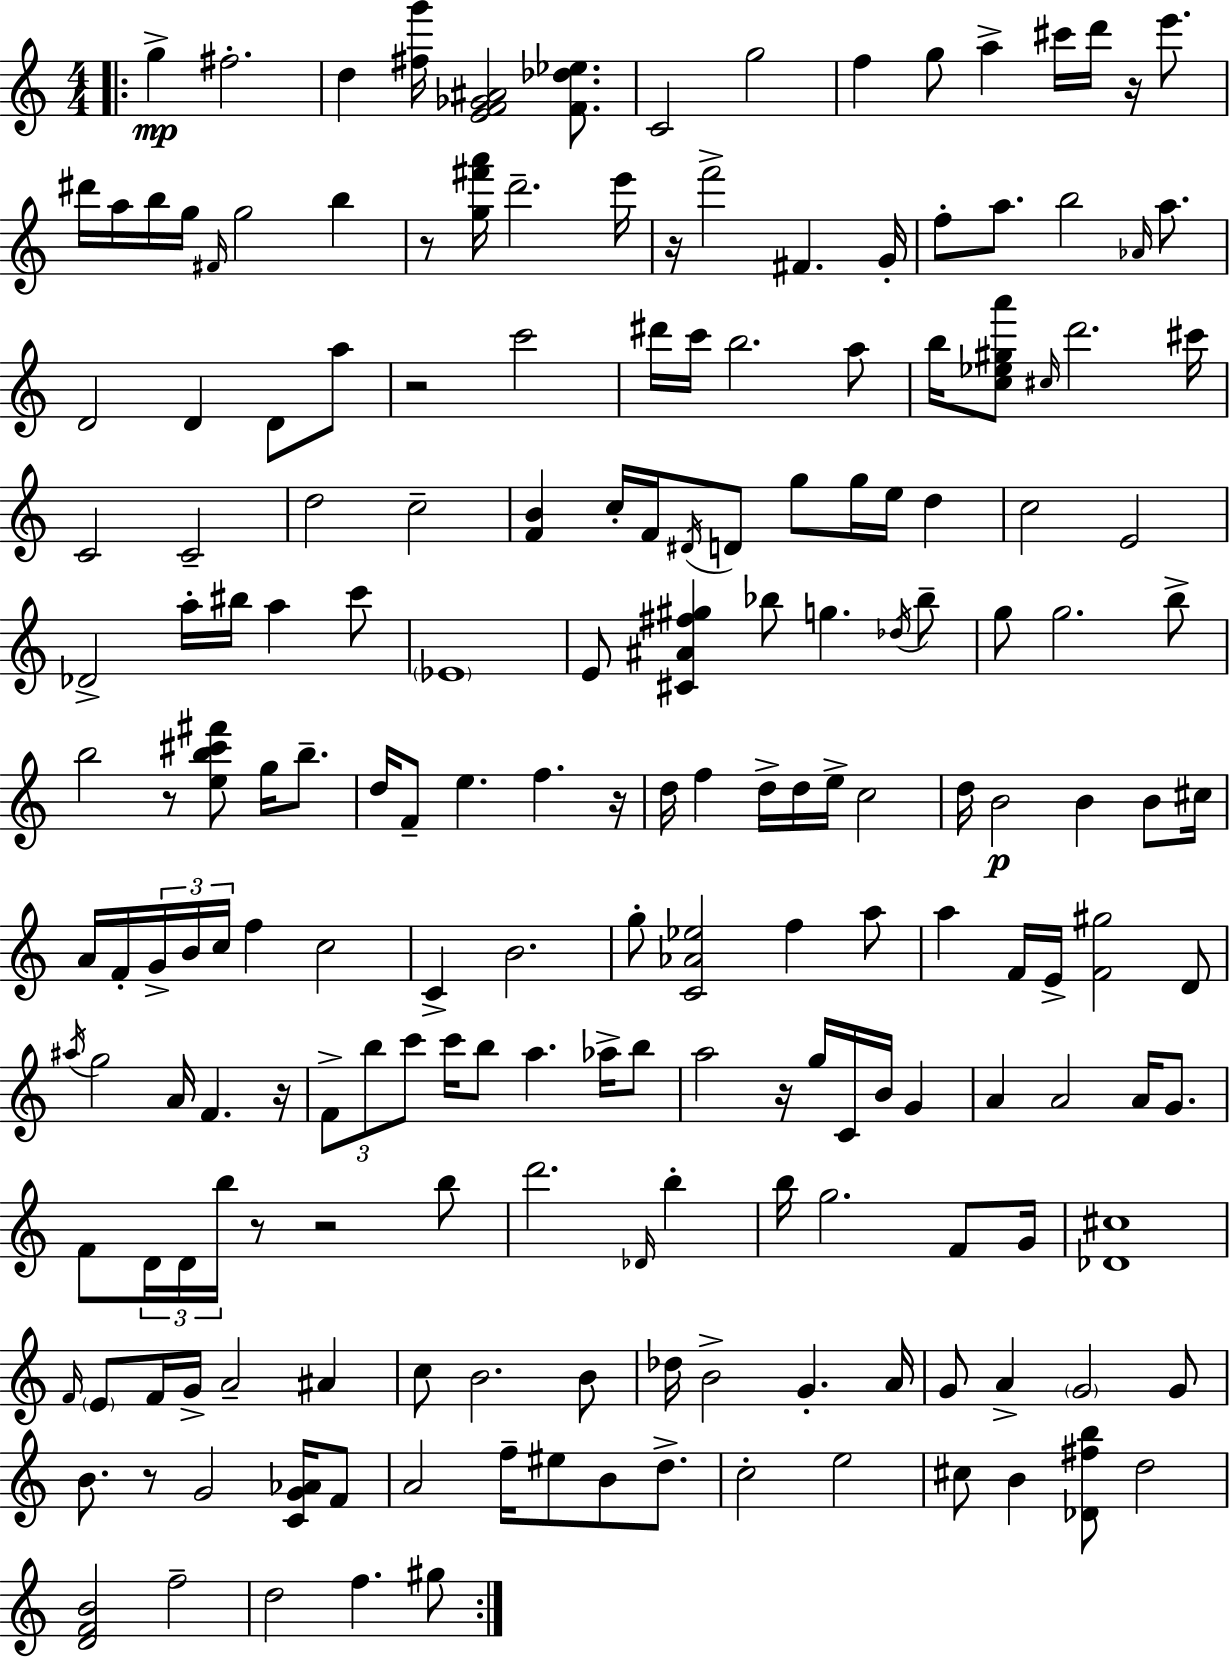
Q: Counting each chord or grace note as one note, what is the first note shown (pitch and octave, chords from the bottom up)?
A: G5